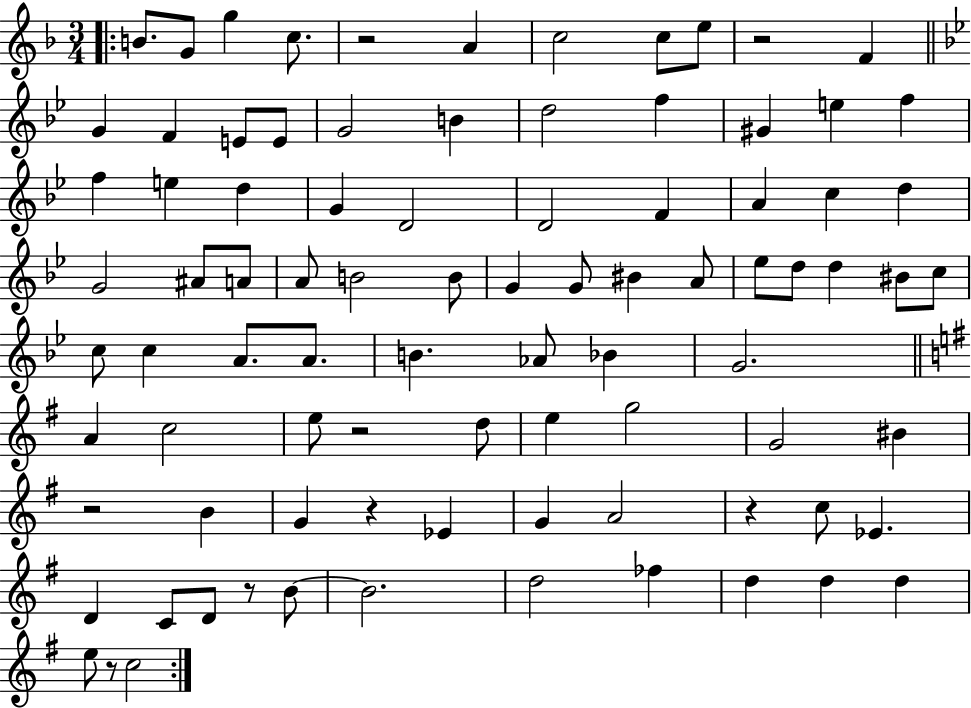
X:1
T:
M:3/4
L:1/8
K:F
|: =B3/2 G g2 c3/2 | z4 A2 | c4 c e | z4 F2 ||
K:Bb
G2 F2 =E =E | G4 =B2 | d4 f2 | ^G2 =e2 f2 |
f2 =e2 d2 | G2 D4 | D4 F2 | A2 c2 d2 |
G4 ^A =A | A =B4 =B | G2 G ^B2 A | e d d2 ^B c |
c c2 A3/2 A3/2 | =B3 _A _B2 | G6 ||
K:Em
A2 c4 | e z4 d | e2 g4 | G4 ^B2 |
z4 B2 | G2 z2 _E2 | G2 A4 | z2 c _E3 |
D2 C D z B- | B6 | d4 _f2 | d2 d2 d2 |
e z c4 :|